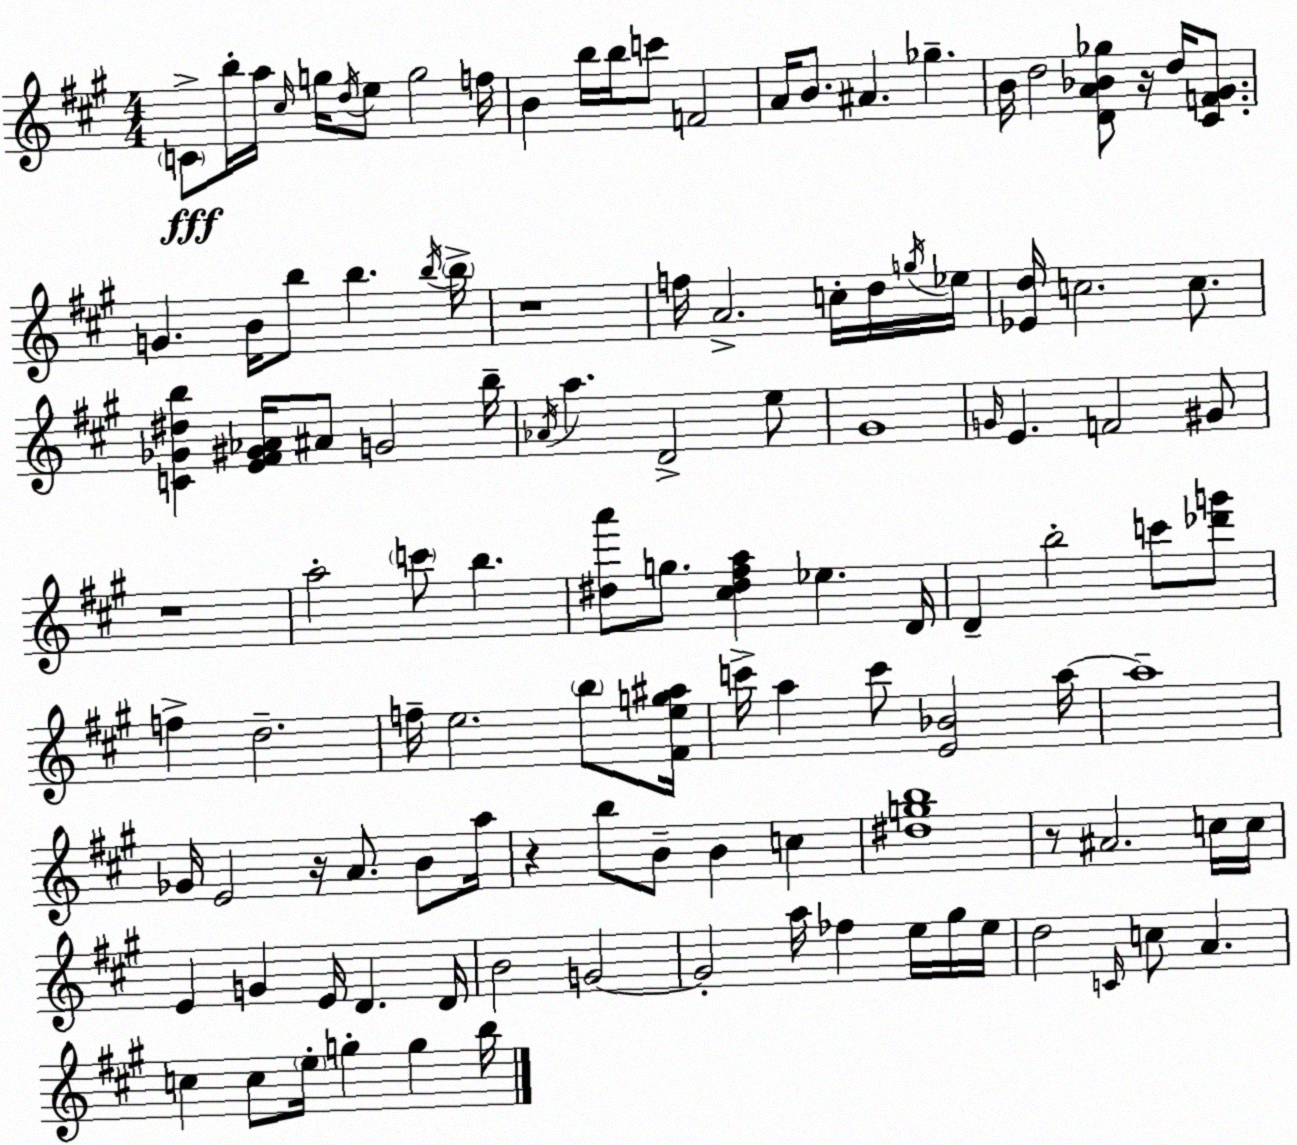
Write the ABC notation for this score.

X:1
T:
M:4/4
L:1/8
K:A
!fff!!accent!=C .b/2 a/2 {^c/2} =g/2 {/d/2} e =g4 =f/2 | B2 b/2 b/2 =c' =F4 | A/2 B3/2 ^A3 !tenuto!_g3 | B/2 d4 [DA_B_g] z/2 d/2 [C=F^G]3/2 |
=G3 B/2 b b3 {/b/2} !accent!b/2 | z8 | =f/2 !accent!A6 .=c/2 d/2 {/=g/2} _e/2 | [_Ed]/2 =c6 =c3/2 |
[=C_G^db]2 [EF^G_A]/2 ^A =G4 !tenuto!b/2 | {/_A/2} =a3 !accent!D4 e | G8 | {=G/2} E3 =F4 ^G |
z8 | .a4 =c' b3 | [^da'] =g3/2 [c^dfa]2 _e3 =D/2 | !tenuto!D2 .b4 =c' [_d'=g'] |
!accent!=f2 !tenuto!d6 | !tenuto!=f/2 e6 b [^Fe=g^a]/2 | !accent!=c'/2 a2 =c' [E_B]4 a/2- | !tenuto!a8 |
_G/2 E4 z/2 A3/2 B a/2 | z2 b !tenuto!B B2 =c2 | [^d=gb]8 | z ^A6 =c/2 =c/2 |
E2 =G2 E/2 D3 D/2 | B4 =G4- | .=G4 a/2 _f2 e/2 ^g/2 e/2 | d4 {=C/2} =c A3 |
=c2 =c .e/2 .=g2 =g2 b/2 |]